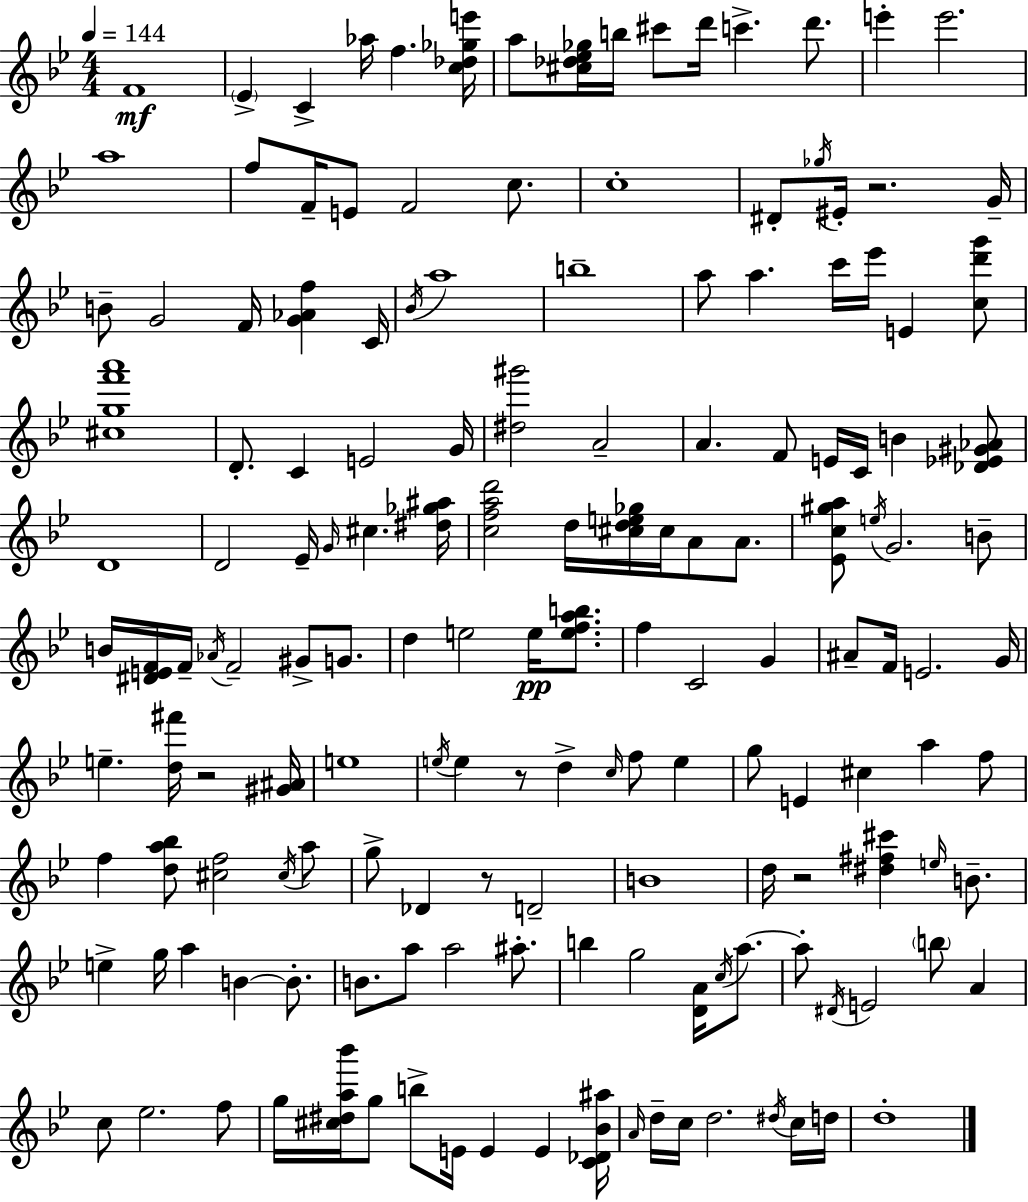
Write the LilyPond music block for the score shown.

{
  \clef treble
  \numericTimeSignature
  \time 4/4
  \key g \minor
  \tempo 4 = 144
  f'1\mf | \parenthesize ees'4-> c'4-> aes''16 f''4. <c'' des'' ges'' e'''>16 | a''8 <cis'' des'' ees'' ges''>16 b''16 cis'''8 d'''16 c'''4.-> d'''8. | e'''4-. e'''2. | \break a''1 | f''8 f'16-- e'8 f'2 c''8. | c''1-. | dis'8-. \acciaccatura { ges''16 } eis'16-. r2. g'16-- | \break b'8-- g'2 f'16 <g' aes' f''>4 c'16 | \acciaccatura { bes'16 } a''1 | b''1-- | a''8 a''4. c'''16 ees'''16 e'4 <c'' d''' g'''>8 | \break <cis'' g'' f''' a'''>1 | d'8.-. c'4 e'2 g'16 | <dis'' gis'''>2 a'2-- | a'4. f'8 e'16 c'16 b'4 <des' ees' gis' aes'>8 | \break d'1 | d'2 ees'16-- \grace { g'16 } cis''4. <dis'' ges'' ais''>16 | <c'' f'' a'' d'''>2 d''16 <cis'' d'' e'' ges''>16 cis''16 a'8 a'8. | <ees' c'' gis'' a''>8 \acciaccatura { e''16 } g'2. b'8-- | \break b'16 <dis' e' f'>16 f'16-- \acciaccatura { aes'16 } f'2-- gis'8-> g'8. | d''4 e''2 e''16\pp <e'' f'' a'' b''>8. | f''4 c'2 g'4 | ais'8-- f'16 e'2. g'16 | \break e''4.-- <d'' fis'''>16 r2 <gis' ais'>16 | e''1 | \acciaccatura { e''16 } e''4 r8 d''4-> \grace { c''16 } f''8 e''4 | g''8 e'4 cis''4 a''4 f''8 | \break f''4 <d'' a'' bes''>8 <cis'' f''>2 \acciaccatura { cis''16 } a''8 | g''8-> des'4 r8 d'2-- | b'1 | d''16 r2 <dis'' fis'' cis'''>4 \grace { e''16 } b'8.-- | \break e''4-> g''16 a''4 b'4~ b'8.-. | b'8. a''8 a''2 ais''8.-. | b''4 g''2 <d' a'>16 \acciaccatura { c''16 } a''8.~ | a''8-. \acciaccatura { dis'16 } e'2 \parenthesize b''8 a'4 | \break c''8 ees''2. f''8 | g''16 <cis'' dis'' a'' bes'''>16 g''8 b''8-> e'16 e'4 e'4 <c' des' bes' ais''>16 | \grace { a'16 } d''16-- c''16 d''2. \acciaccatura { dis''16 } c''16 d''16 | d''1-. | \break \bar "|."
}